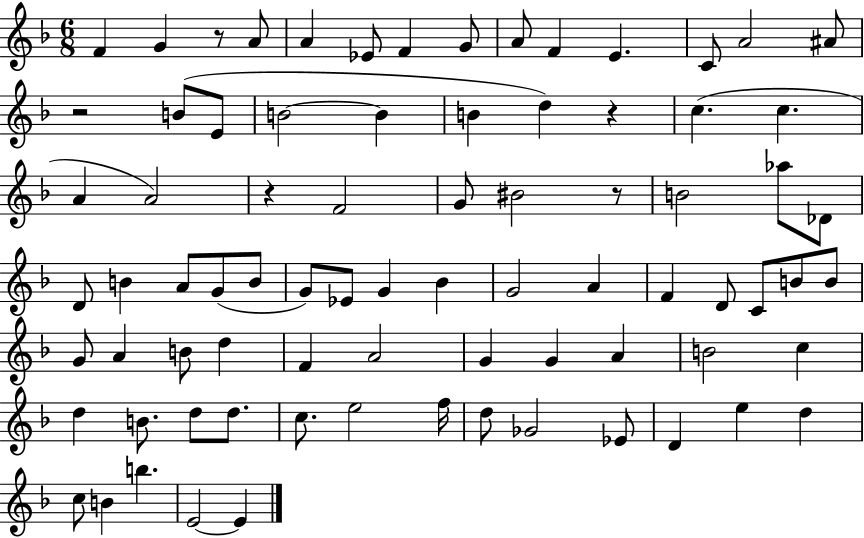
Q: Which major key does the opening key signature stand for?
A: F major